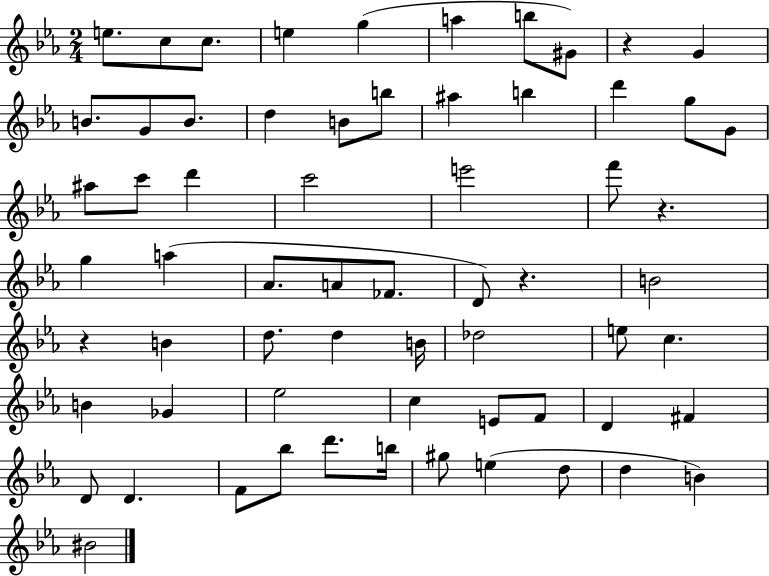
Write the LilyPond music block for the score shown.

{
  \clef treble
  \numericTimeSignature
  \time 2/4
  \key ees \major
  e''8. c''8 c''8. | e''4 g''4( | a''4 b''8 gis'8) | r4 g'4 | \break b'8. g'8 b'8. | d''4 b'8 b''8 | ais''4 b''4 | d'''4 g''8 g'8 | \break ais''8 c'''8 d'''4 | c'''2 | e'''2 | f'''8 r4. | \break g''4 a''4( | aes'8. a'8 fes'8. | d'8) r4. | b'2 | \break r4 b'4 | d''8. d''4 b'16 | des''2 | e''8 c''4. | \break b'4 ges'4 | ees''2 | c''4 e'8 f'8 | d'4 fis'4 | \break d'8 d'4. | f'8 bes''8 d'''8. b''16 | gis''8 e''4( d''8 | d''4 b'4) | \break bis'2 | \bar "|."
}